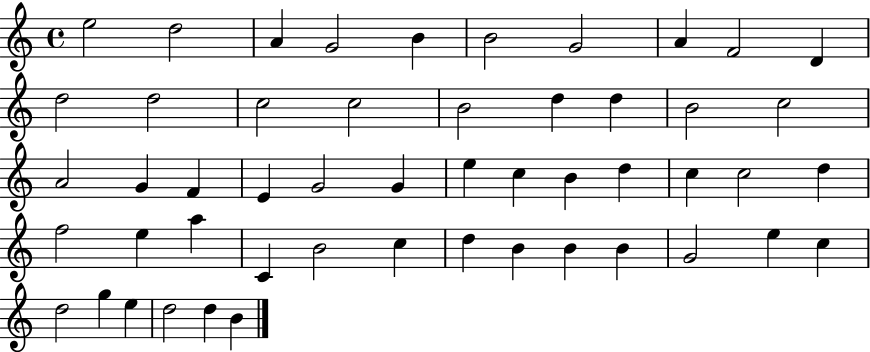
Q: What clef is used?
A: treble